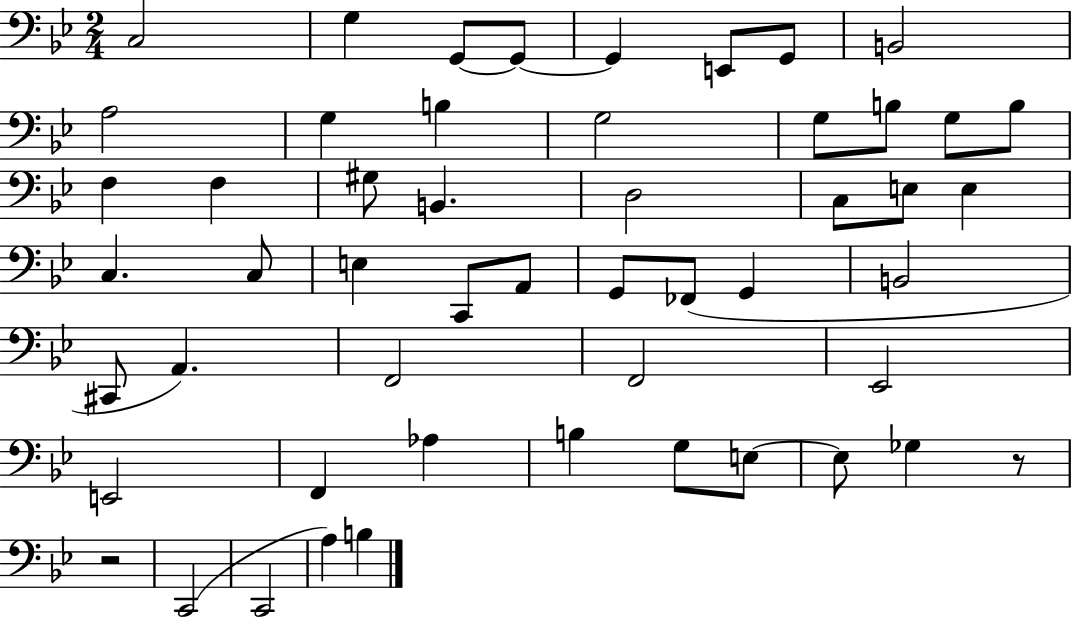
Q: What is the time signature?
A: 2/4